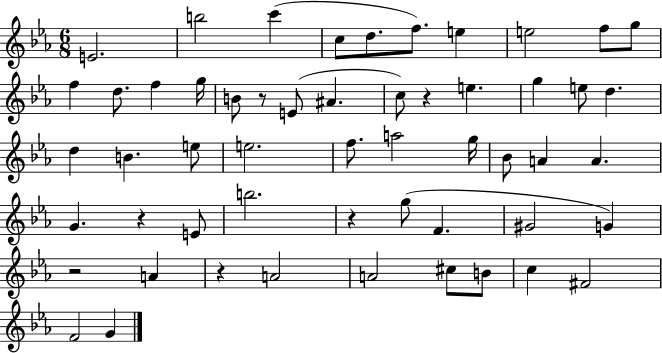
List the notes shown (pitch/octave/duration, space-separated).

E4/h. B5/h C6/q C5/e D5/e. F5/e. E5/q E5/h F5/e G5/e F5/q D5/e. F5/q G5/s B4/e R/e E4/e A#4/q. C5/e R/q E5/q. G5/q E5/e D5/q. D5/q B4/q. E5/e E5/h. F5/e. A5/h G5/s Bb4/e A4/q A4/q. G4/q. R/q E4/e B5/h. R/q G5/e F4/q. G#4/h G4/q R/h A4/q R/q A4/h A4/h C#5/e B4/e C5/q F#4/h F4/h G4/q